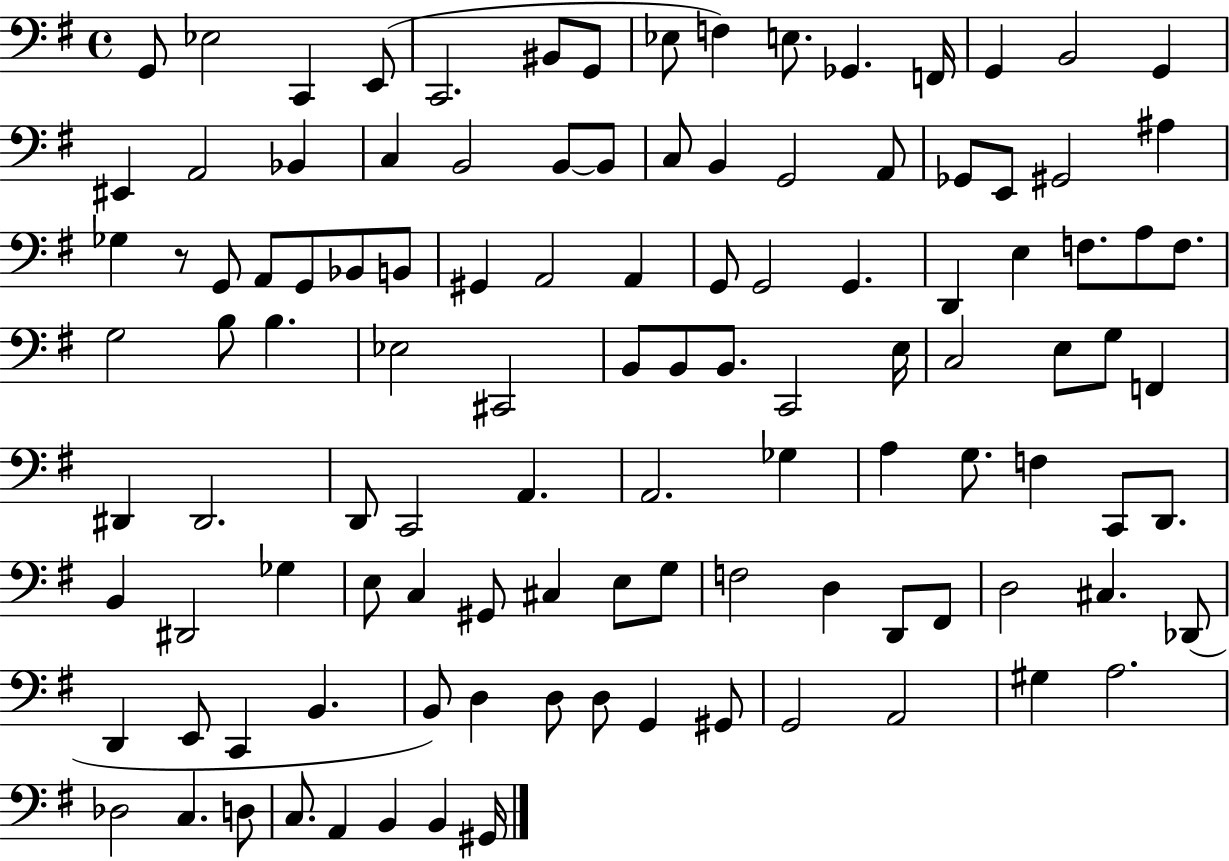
{
  \clef bass
  \time 4/4
  \defaultTimeSignature
  \key g \major
  g,8 ees2 c,4 e,8( | c,2. bis,8 g,8 | ees8 f4) e8. ges,4. f,16 | g,4 b,2 g,4 | \break eis,4 a,2 bes,4 | c4 b,2 b,8~ b,8 | c8 b,4 g,2 a,8 | ges,8 e,8 gis,2 ais4 | \break ges4 r8 g,8 a,8 g,8 bes,8 b,8 | gis,4 a,2 a,4 | g,8 g,2 g,4. | d,4 e4 f8. a8 f8. | \break g2 b8 b4. | ees2 cis,2 | b,8 b,8 b,8. c,2 e16 | c2 e8 g8 f,4 | \break dis,4 dis,2. | d,8 c,2 a,4. | a,2. ges4 | a4 g8. f4 c,8 d,8. | \break b,4 dis,2 ges4 | e8 c4 gis,8 cis4 e8 g8 | f2 d4 d,8 fis,8 | d2 cis4. des,8( | \break d,4 e,8 c,4 b,4. | b,8) d4 d8 d8 g,4 gis,8 | g,2 a,2 | gis4 a2. | \break des2 c4. d8 | c8. a,4 b,4 b,4 gis,16 | \bar "|."
}